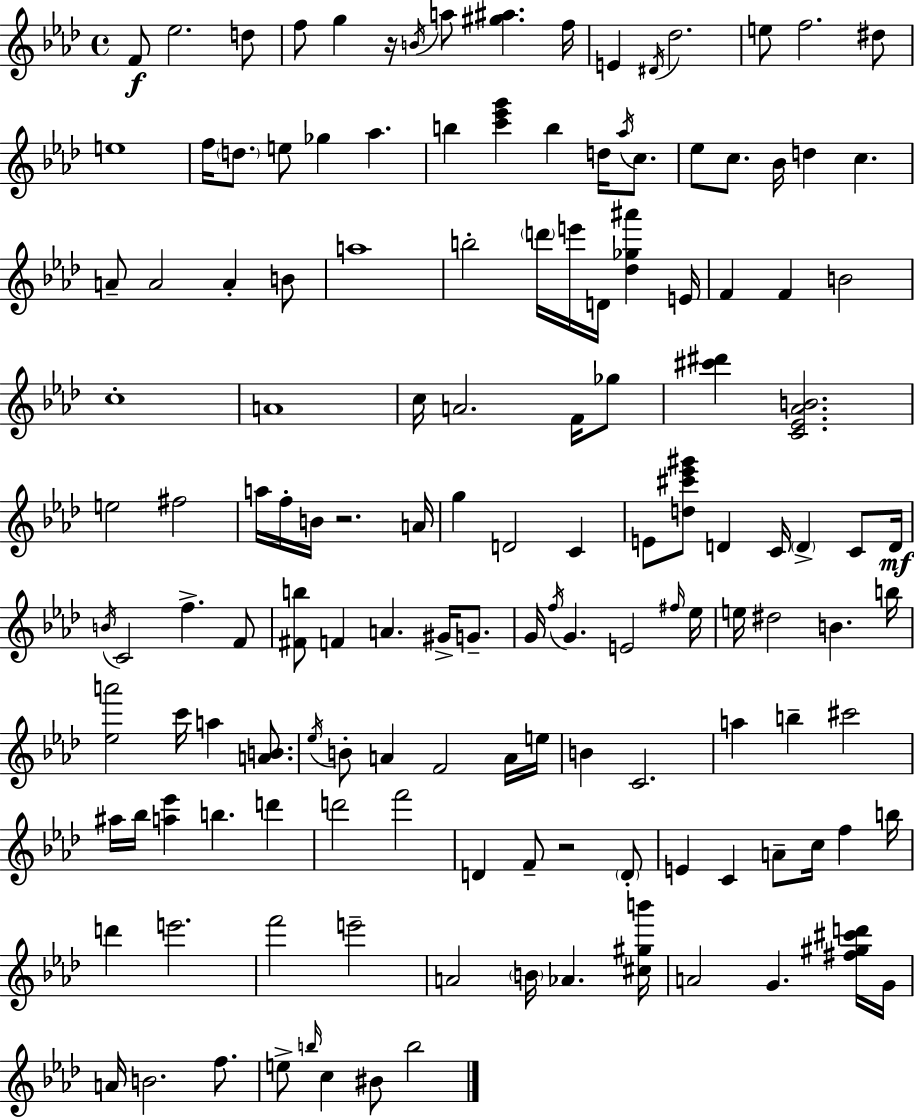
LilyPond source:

{
  \clef treble
  \time 4/4
  \defaultTimeSignature
  \key f \minor
  f'8\f ees''2. d''8 | f''8 g''4 r16 \acciaccatura { b'16 } a''8 <gis'' ais''>4. f''16 | e'4 \acciaccatura { dis'16 } des''2. | e''8 f''2. dis''8 | \break e''1 | f''16 \parenthesize d''8. e''8 ges''4 aes''4. | b''4 <c''' ees''' g'''>4 b''4 d''16 \acciaccatura { aes''16 } c''8. | ees''8 c''8. bes'16 d''4 c''4. | \break a'8-- a'2 a'4-. b'8 | a''1 | b''2-. \parenthesize d'''16 e'''16 d'16 <des'' ges'' ais'''>4 e'16 | f'4 f'4 b'2 | \break c''1-. | a'1 | c''16 a'2. f'16 ges''8 | <cis''' dis'''>4 <c' ees' aes' b'>2. | \break e''2 fis''2 | a''16 f''16-. b'16 r2. a'16 | g''4 d'2 c'4 | e'8 <d'' cis''' ees''' gis'''>8 d'4 c'16 \parenthesize d'4-> c'8 d'16\mf | \break \acciaccatura { b'16 } c'2 f''4.-> f'8 | <fis' b''>8 f'4 a'4. gis'16-> g'8.-- | g'16 \acciaccatura { f''16 } g'4. e'2 \grace { fis''16 } ees''16 | e''16 dis''2 b'4. b''16 | \break <ees'' a'''>2 c'''16 a''4 <a' b'>8. | \acciaccatura { ees''16 } b'8-. a'4 f'2 a'16 e''16 | b'4 c'2. | a''4 b''4-- cis'''2 | \break ais''16 bes''16 <a'' ees'''>4 b''4. d'''4 | d'''2 f'''2 | d'4 f'8-- r2 \parenthesize d'8-. | e'4 c'4 a'8-- c''16 f''4 b''16 | \break d'''4 e'''2. | f'''2 e'''2-- | a'2 \parenthesize b'16 aes'4. <cis'' gis'' b'''>16 | a'2 g'4. <fis'' gis'' cis''' d'''>16 g'16 | \break a'16 b'2. f''8. | e''8-> \grace { b''16 } c''4 bis'8 b''2 | \bar "|."
}